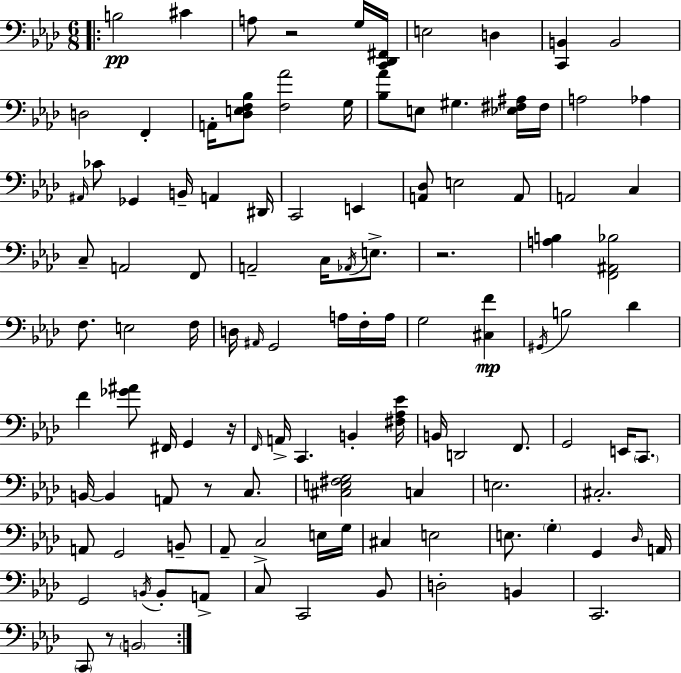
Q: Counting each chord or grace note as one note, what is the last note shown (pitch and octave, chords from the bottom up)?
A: B2